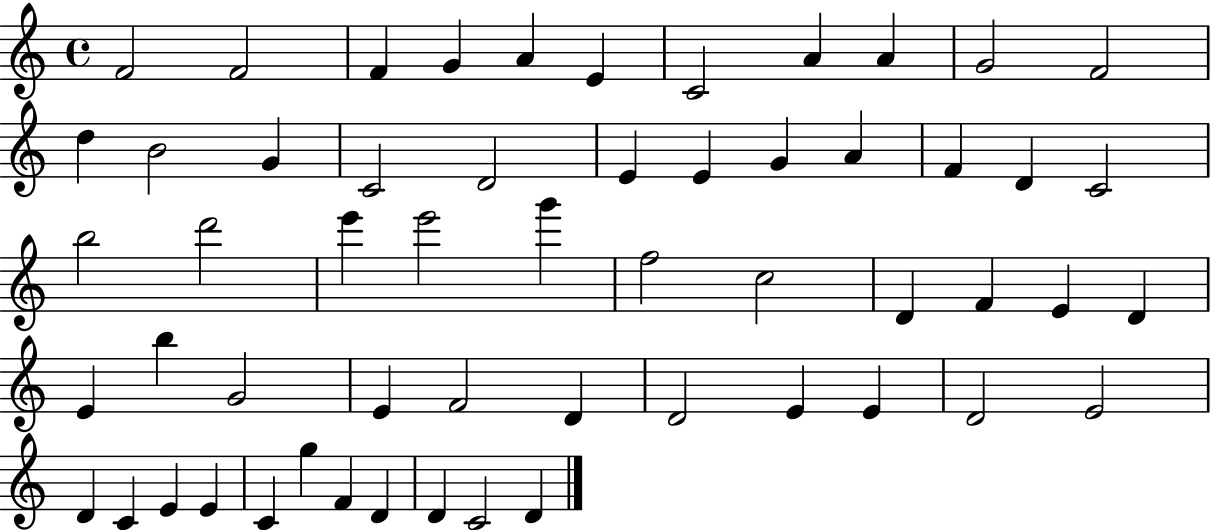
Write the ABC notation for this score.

X:1
T:
M:C
L:1/8
K:C
F4 F4 | F2 G2 A2 E2 | C4 A2 A2 | G4 F4 |
d2 B4 G2 | C4 D4 | E2 E2 G2 A2 | F2 D2 C4 |
b4 d'4 | e'2 e'4 g'2 | f4 c4 | D2 F2 E2 D2 |
E2 b2 G4 | E2 F4 D2 | D4 E2 E2 | D4 E4 |
D2 C2 E2 E2 | C2 g2 F2 D2 | D2 C4 D2 |]